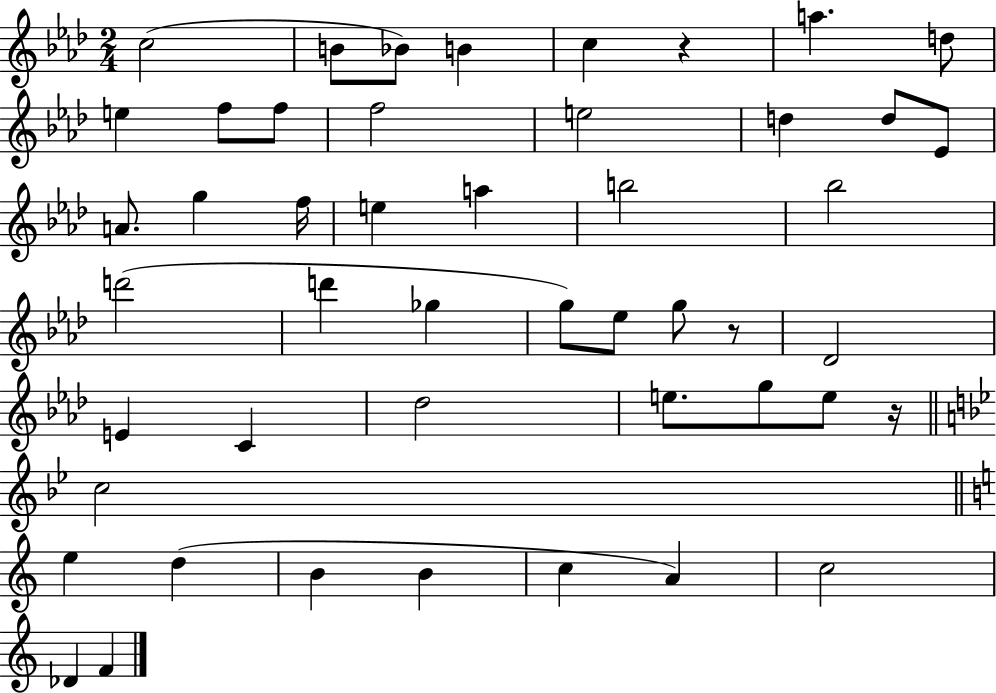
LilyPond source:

{
  \clef treble
  \numericTimeSignature
  \time 2/4
  \key aes \major
  c''2( | b'8 bes'8) b'4 | c''4 r4 | a''4. d''8 | \break e''4 f''8 f''8 | f''2 | e''2 | d''4 d''8 ees'8 | \break a'8. g''4 f''16 | e''4 a''4 | b''2 | bes''2 | \break d'''2( | d'''4 ges''4 | g''8) ees''8 g''8 r8 | des'2 | \break e'4 c'4 | des''2 | e''8. g''8 e''8 r16 | \bar "||" \break \key g \minor c''2 | \bar "||" \break \key c \major e''4 d''4( | b'4 b'4 | c''4 a'4) | c''2 | \break des'4 f'4 | \bar "|."
}